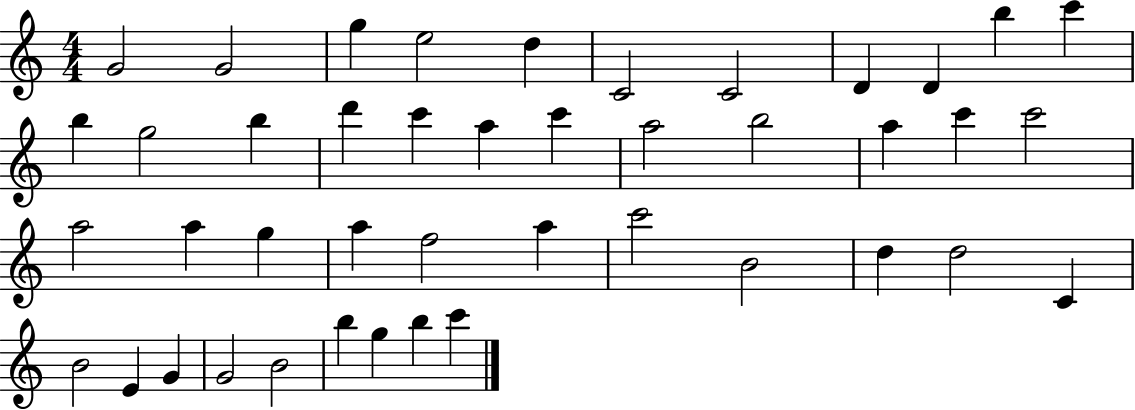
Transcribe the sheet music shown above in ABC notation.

X:1
T:
M:4/4
L:1/8
K:C
G4 G4 | g2 e4 d2 | C4 C4 | D2 D2 b2 c'2 |
b2 g4 b2 | d'2 c'2 a2 c'2 | a4 b4 | a2 c'2 c'4 |
a4 a2 g2 | a2 f4 a2 | c'4 B4 | d2 d4 C2 |
B4 E2 G2 | G4 B4 | b2 g2 b2 c'2 |]